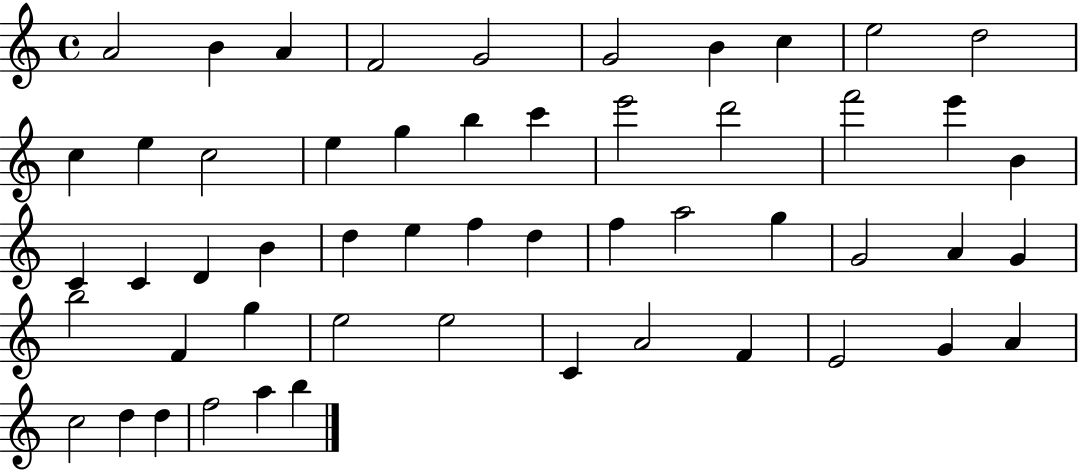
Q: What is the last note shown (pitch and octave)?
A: B5